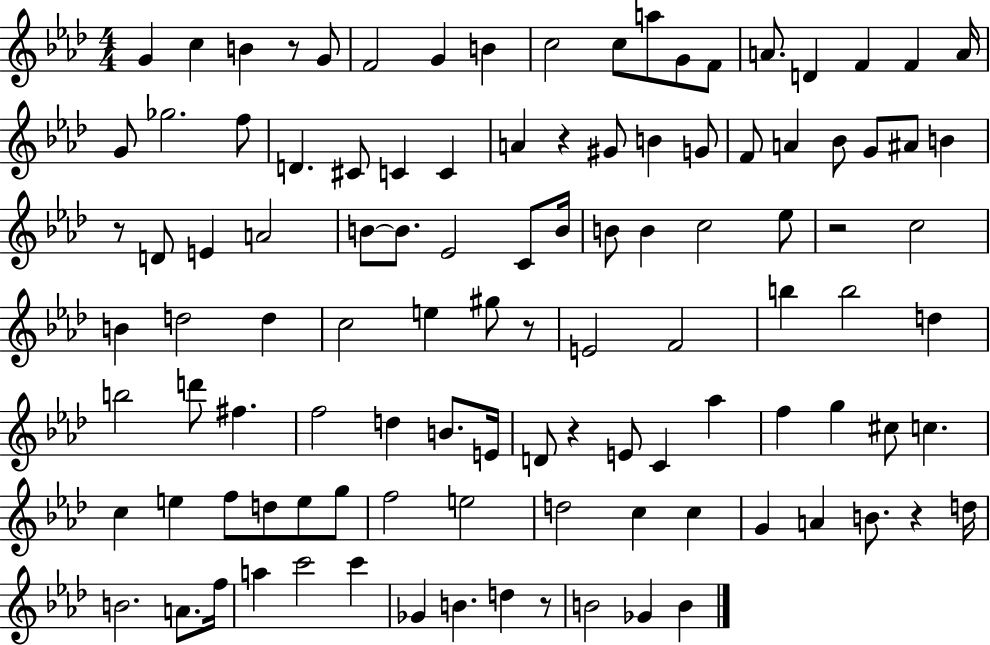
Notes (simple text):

G4/q C5/q B4/q R/e G4/e F4/h G4/q B4/q C5/h C5/e A5/e G4/e F4/e A4/e. D4/q F4/q F4/q A4/s G4/e Gb5/h. F5/e D4/q. C#4/e C4/q C4/q A4/q R/q G#4/e B4/q G4/e F4/e A4/q Bb4/e G4/e A#4/e B4/q R/e D4/e E4/q A4/h B4/e B4/e. Eb4/h C4/e B4/s B4/e B4/q C5/h Eb5/e R/h C5/h B4/q D5/h D5/q C5/h E5/q G#5/e R/e E4/h F4/h B5/q B5/h D5/q B5/h D6/e F#5/q. F5/h D5/q B4/e. E4/s D4/e R/q E4/e C4/q Ab5/q F5/q G5/q C#5/e C5/q. C5/q E5/q F5/e D5/e E5/e G5/e F5/h E5/h D5/h C5/q C5/q G4/q A4/q B4/e. R/q D5/s B4/h. A4/e. F5/s A5/q C6/h C6/q Gb4/q B4/q. D5/q R/e B4/h Gb4/q B4/q